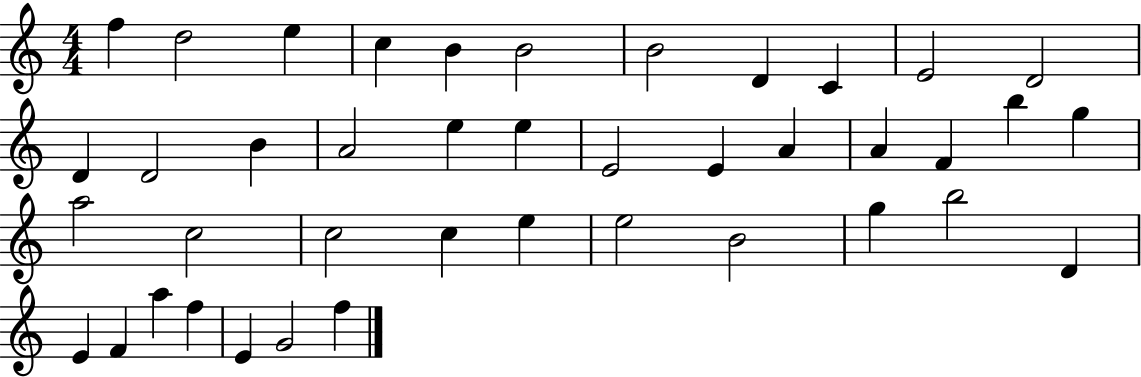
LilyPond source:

{
  \clef treble
  \numericTimeSignature
  \time 4/4
  \key c \major
  f''4 d''2 e''4 | c''4 b'4 b'2 | b'2 d'4 c'4 | e'2 d'2 | \break d'4 d'2 b'4 | a'2 e''4 e''4 | e'2 e'4 a'4 | a'4 f'4 b''4 g''4 | \break a''2 c''2 | c''2 c''4 e''4 | e''2 b'2 | g''4 b''2 d'4 | \break e'4 f'4 a''4 f''4 | e'4 g'2 f''4 | \bar "|."
}